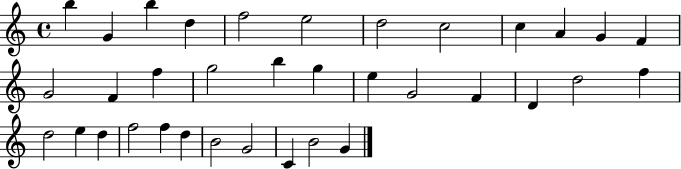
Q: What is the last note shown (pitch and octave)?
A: G4